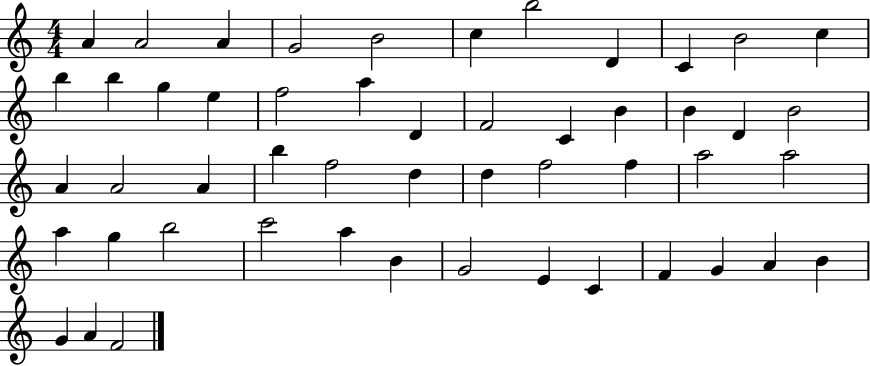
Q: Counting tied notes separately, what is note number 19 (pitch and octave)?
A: F4